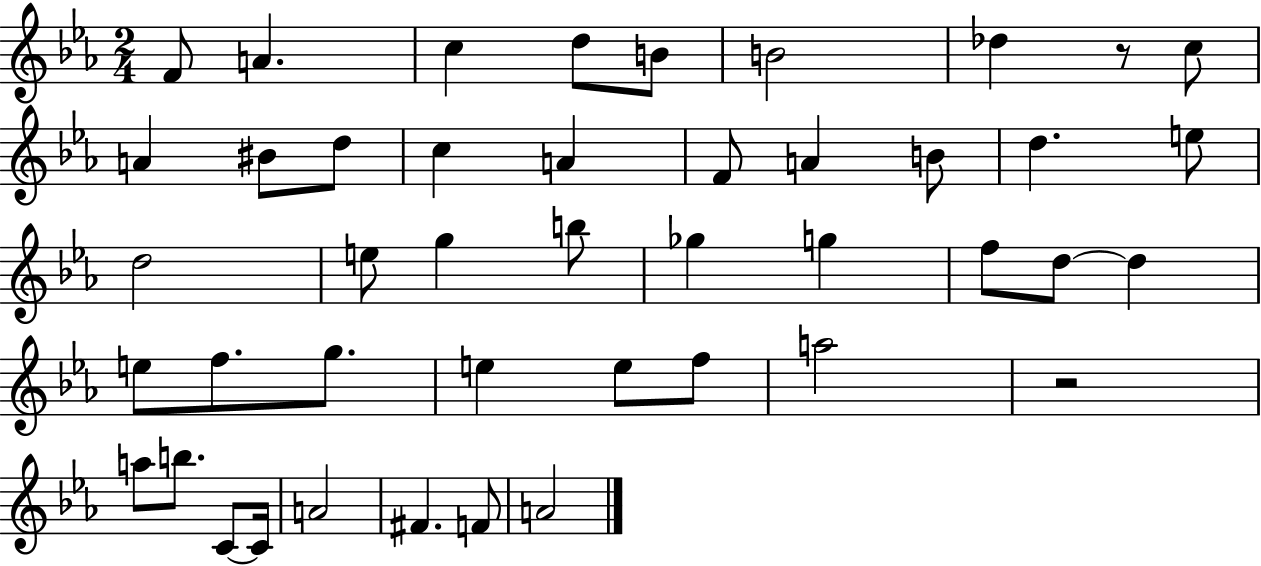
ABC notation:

X:1
T:
M:2/4
L:1/8
K:Eb
F =A3 | c2 d =B | =B4 | _d2 z c |
=A2 ^B d | c2 =A2 | F =A2 =B | d3 =e |
d4 | =e g2 =b | _g2 =g2 | f d- d2 |
=e f3/2 g3/2 | =e2 =e f | =a4 | z4 |
=a =b3/2 C- C/2 | =A4 | ^F3 =F | =A4 |]